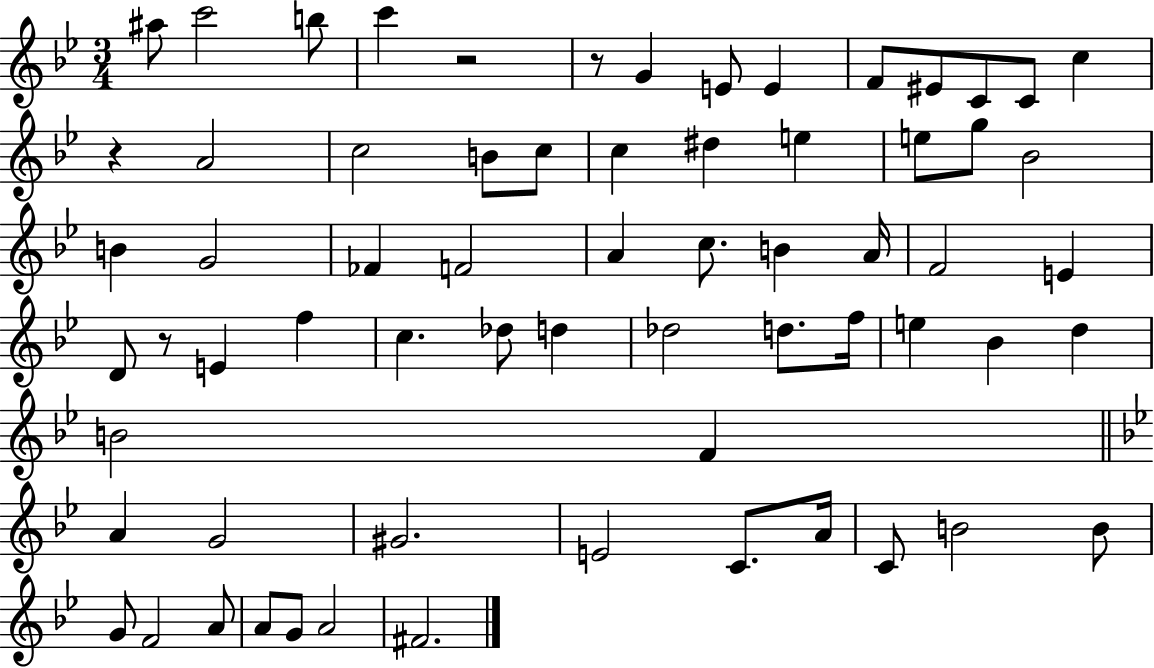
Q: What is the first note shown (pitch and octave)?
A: A#5